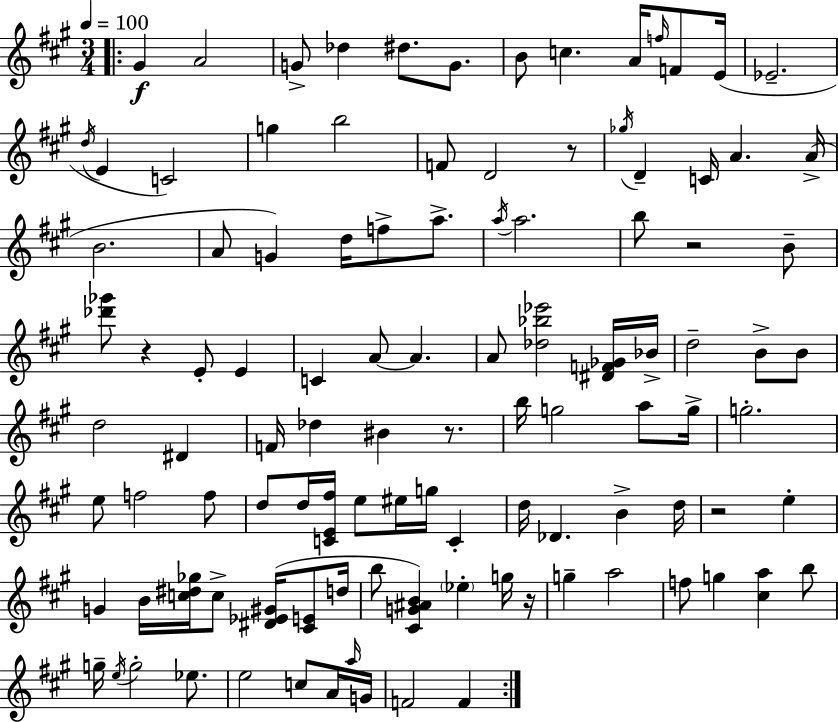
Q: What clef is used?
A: treble